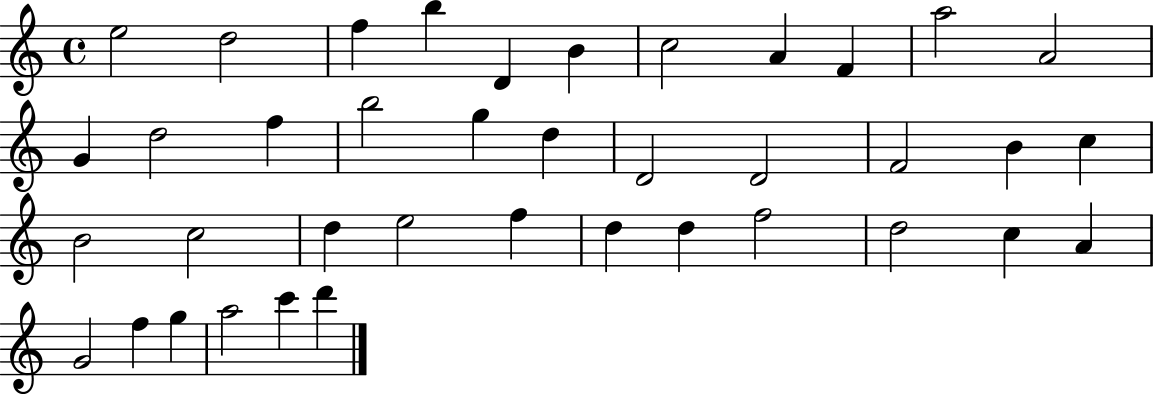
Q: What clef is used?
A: treble